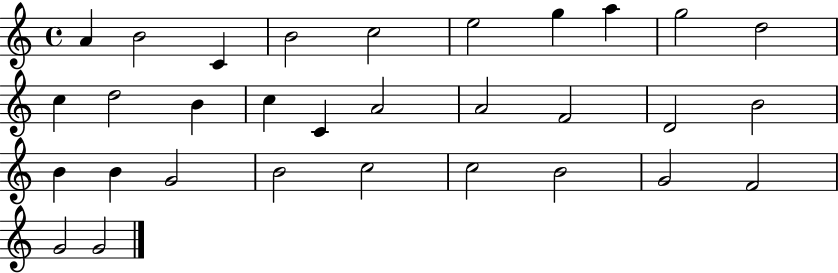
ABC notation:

X:1
T:
M:C
L:1/8
K:C
A2 B4 C2 | B4 c4 | e4 g2 a2 | g4 d4 |
c2 d4 B2 | c2 C2 A4 | A4 F4 | D4 B4 |
B2 B2 G4 | B4 c4 | c4 B4 | G4 F4 |
G4 G4 |]